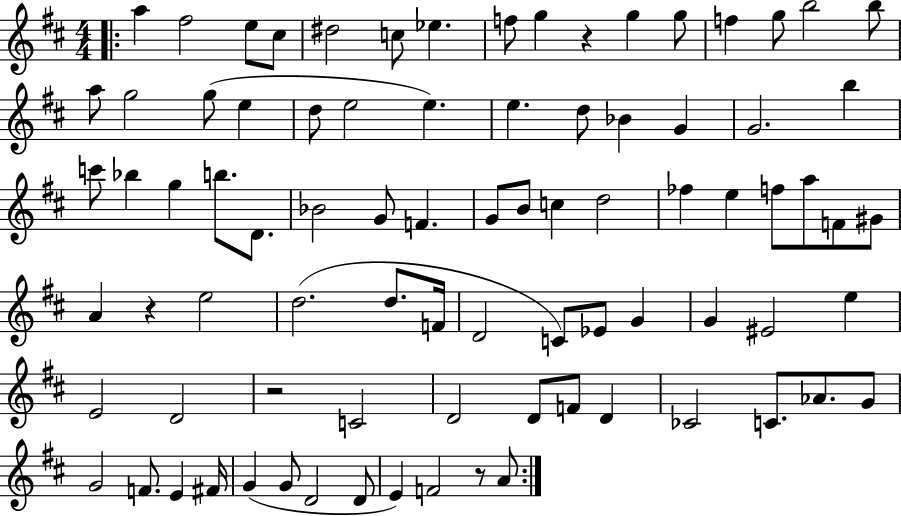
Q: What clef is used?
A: treble